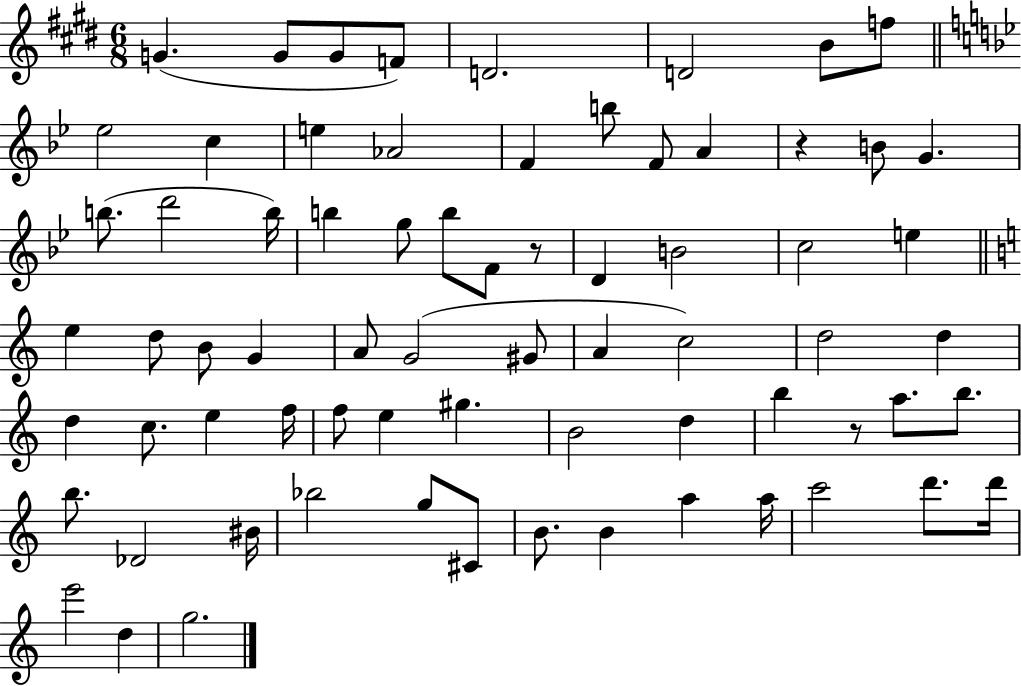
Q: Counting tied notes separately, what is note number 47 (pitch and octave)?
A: G#5